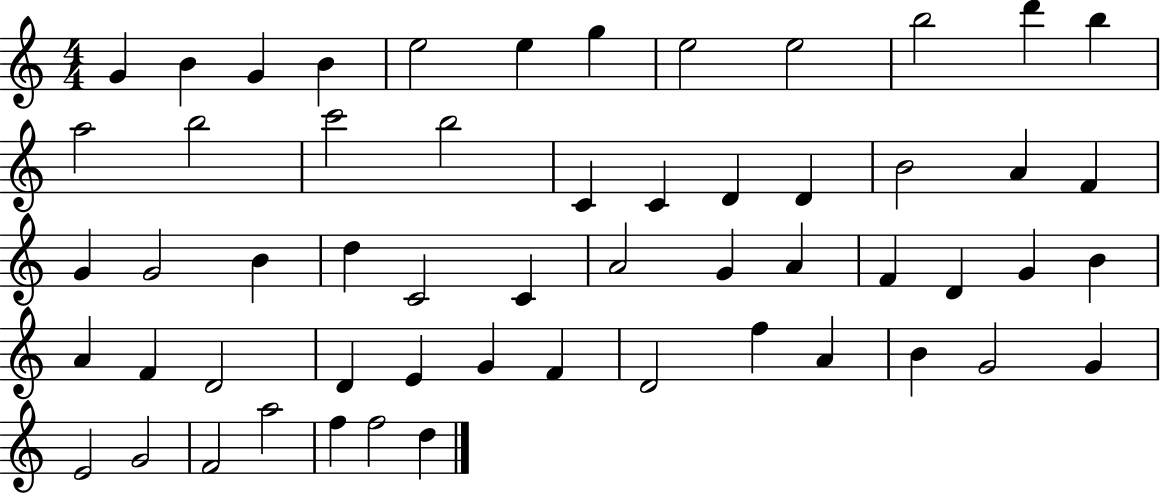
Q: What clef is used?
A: treble